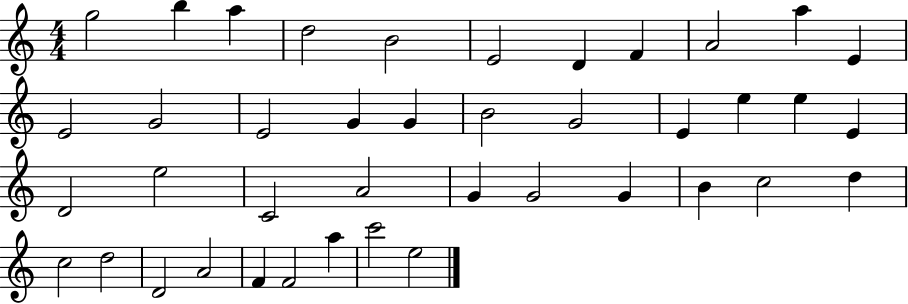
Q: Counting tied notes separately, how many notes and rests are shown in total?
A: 41